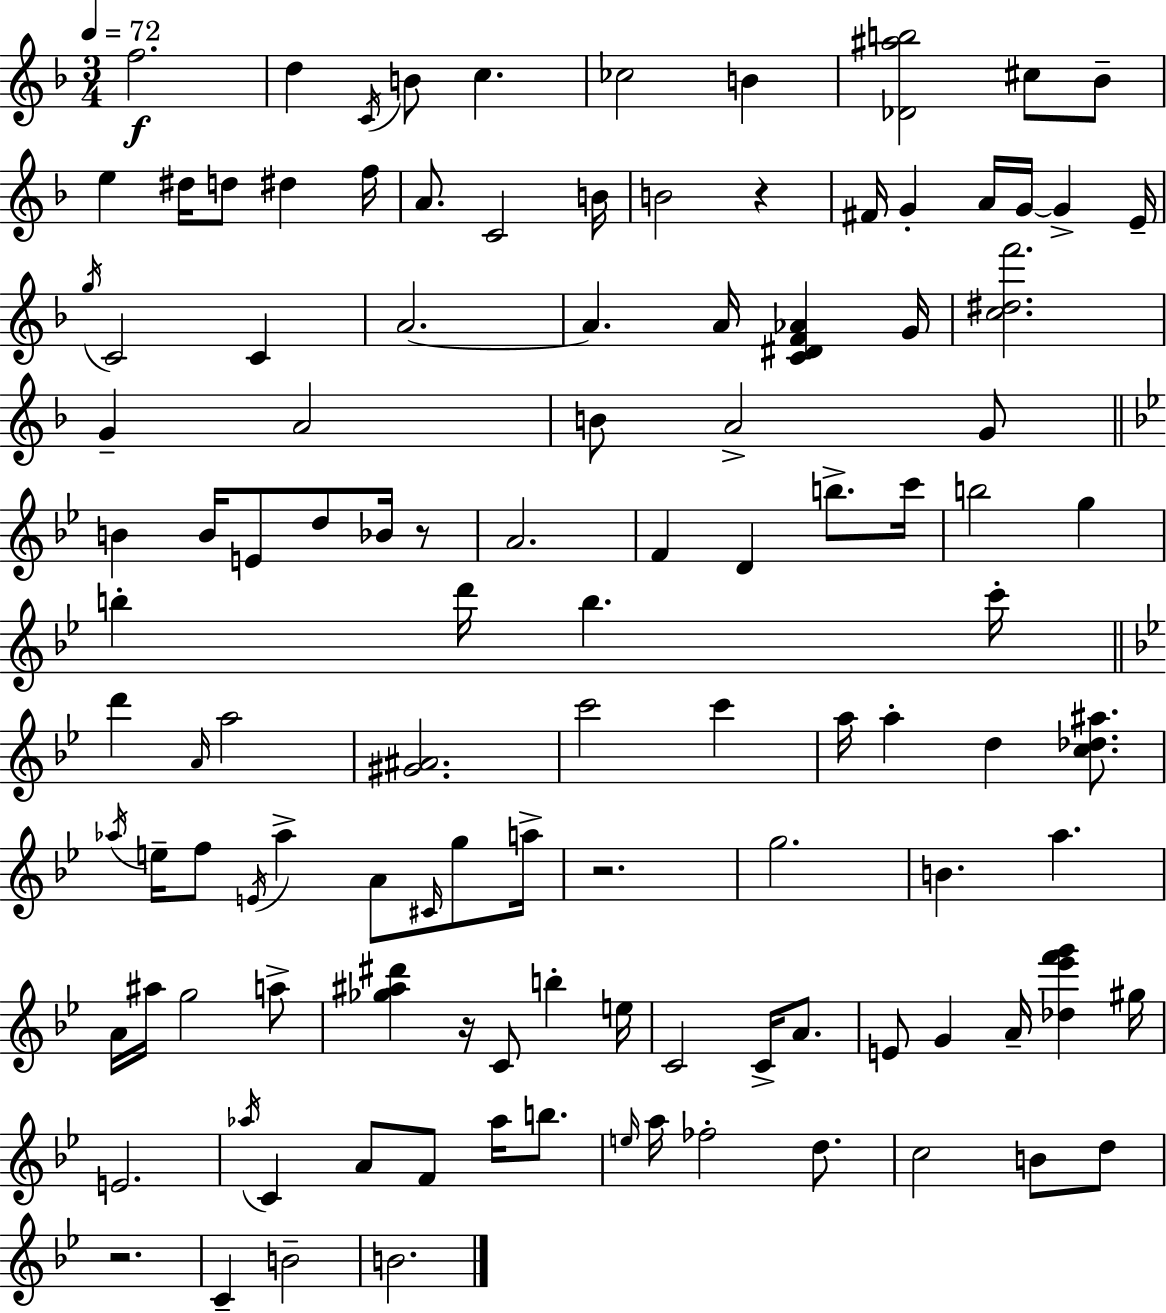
{
  \clef treble
  \numericTimeSignature
  \time 3/4
  \key d \minor
  \tempo 4 = 72
  f''2.\f | d''4 \acciaccatura { c'16 } b'8 c''4. | ces''2 b'4 | <des' ais'' b''>2 cis''8 bes'8-- | \break e''4 dis''16 d''8 dis''4 f''16 | a'8. c'2 b'16 | b'2 r4 | fis'16 g'4-. a'16 g'16~ g'4-> e'16-- | \break \acciaccatura { g''16 } c'2 c'4 | a'2.~ | a'4. a'16 <c' dis' f' aes'>4 g'16 | <c'' dis'' f'''>2. | \break g'4-- a'2 | b'8 a'2-> g'8 | \bar "||" \break \key g \minor b'4 b'16 e'8 d''8 bes'16 r8 | a'2. | f'4 d'4 b''8.-> c'''16 | b''2 g''4 | \break b''4-. d'''16 b''4. c'''16-. | \bar "||" \break \key bes \major d'''4 \grace { a'16 } a''2 | <gis' ais'>2. | c'''2 c'''4 | a''16 a''4-. d''4 <c'' des'' ais''>8. | \break \acciaccatura { aes''16 } e''16-- f''8 \acciaccatura { e'16 } aes''4-> a'8 \grace { cis'16 } g''8 a''16-> | r2. | g''2. | b'4. a''4. | \break a'16 ais''16 g''2 a''8-> | <ges'' ais'' dis'''>4 r16 c'8 b''4-. e''16 | c'2 c'16-> a'8. | e'8 g'4 a'16-- <des'' ees''' f''' g'''>4 gis''16 | \break e'2. | \acciaccatura { aes''16 } c'4 a'8 f'8 aes''16 b''8. | \grace { e''16 } a''16 fes''2-. d''8. | c''2 b'8 d''8 | \break r2. | c'4-- b'2-- | b'2. | \bar "|."
}